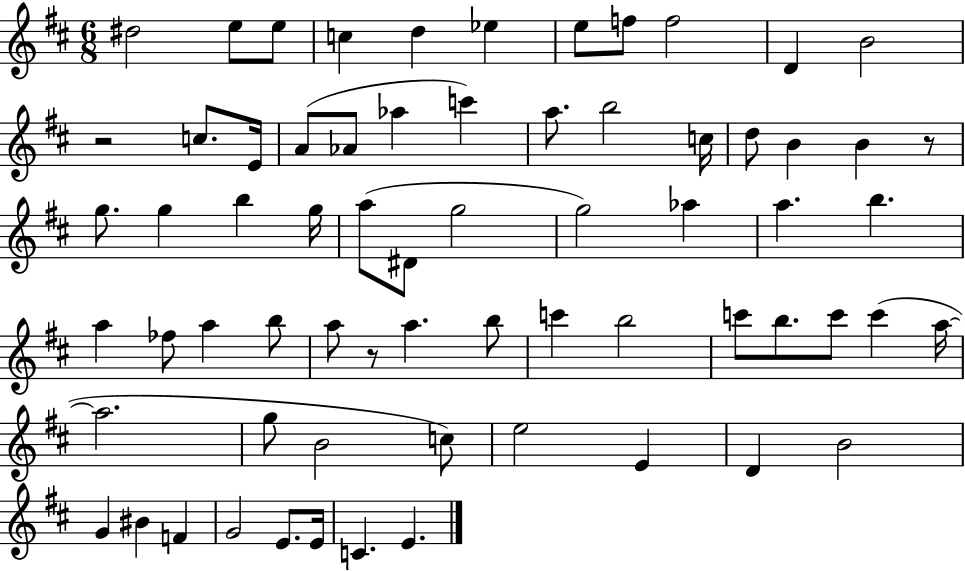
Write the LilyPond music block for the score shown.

{
  \clef treble
  \numericTimeSignature
  \time 6/8
  \key d \major
  dis''2 e''8 e''8 | c''4 d''4 ees''4 | e''8 f''8 f''2 | d'4 b'2 | \break r2 c''8. e'16 | a'8( aes'8 aes''4 c'''4) | a''8. b''2 c''16 | d''8 b'4 b'4 r8 | \break g''8. g''4 b''4 g''16 | a''8( dis'8 g''2 | g''2) aes''4 | a''4. b''4. | \break a''4 fes''8 a''4 b''8 | a''8 r8 a''4. b''8 | c'''4 b''2 | c'''8 b''8. c'''8 c'''4( a''16~ | \break a''2. | g''8 b'2 c''8) | e''2 e'4 | d'4 b'2 | \break g'4 bis'4 f'4 | g'2 e'8. e'16 | c'4. e'4. | \bar "|."
}